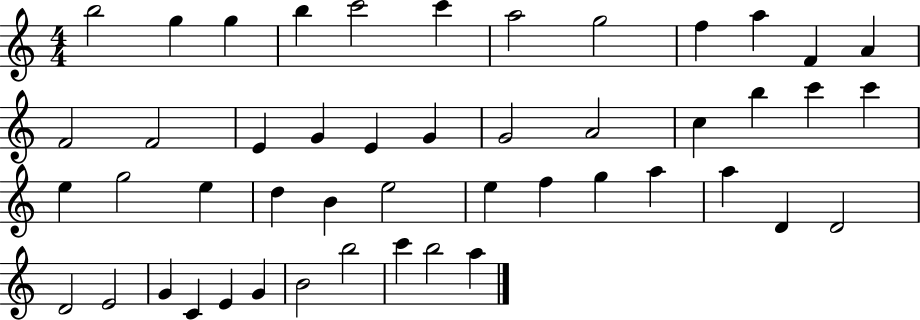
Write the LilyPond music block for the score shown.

{
  \clef treble
  \numericTimeSignature
  \time 4/4
  \key c \major
  b''2 g''4 g''4 | b''4 c'''2 c'''4 | a''2 g''2 | f''4 a''4 f'4 a'4 | \break f'2 f'2 | e'4 g'4 e'4 g'4 | g'2 a'2 | c''4 b''4 c'''4 c'''4 | \break e''4 g''2 e''4 | d''4 b'4 e''2 | e''4 f''4 g''4 a''4 | a''4 d'4 d'2 | \break d'2 e'2 | g'4 c'4 e'4 g'4 | b'2 b''2 | c'''4 b''2 a''4 | \break \bar "|."
}